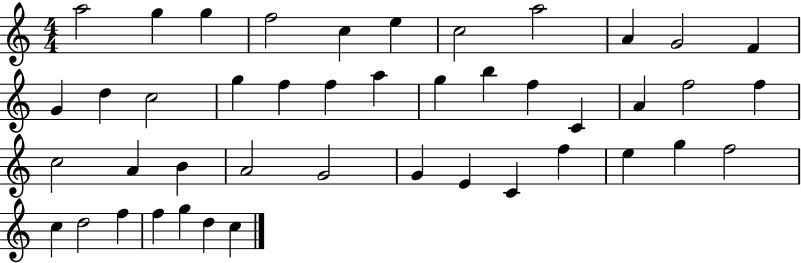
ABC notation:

X:1
T:
M:4/4
L:1/8
K:C
a4 g2 g2 | f4 c2 e2 | c4 a4 | A2 G4 F2 |
G2 d2 c4 | g2 f2 f2 a2 | g2 b2 f2 C2 | A2 f4 f2 |
c4 A2 B2 | A4 G4 | G2 E2 C2 f2 | e2 g2 f4 |
c2 d4 f2 | f2 g2 d2 c2 |]